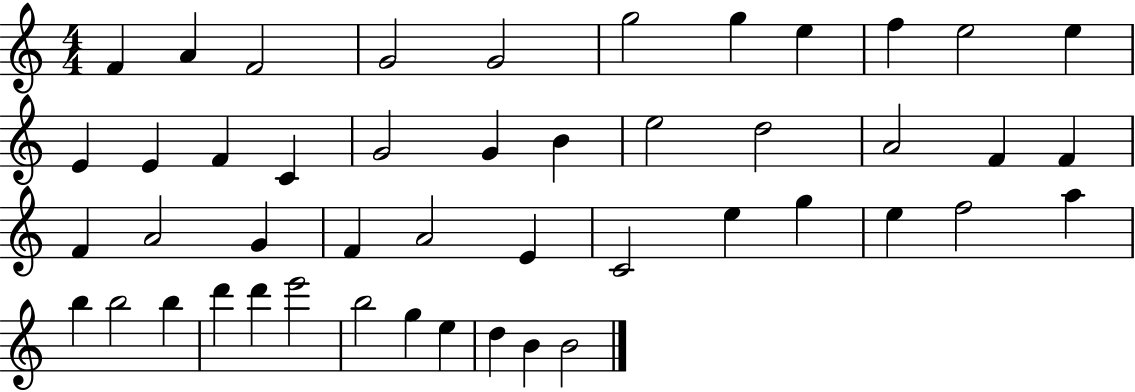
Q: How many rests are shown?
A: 0